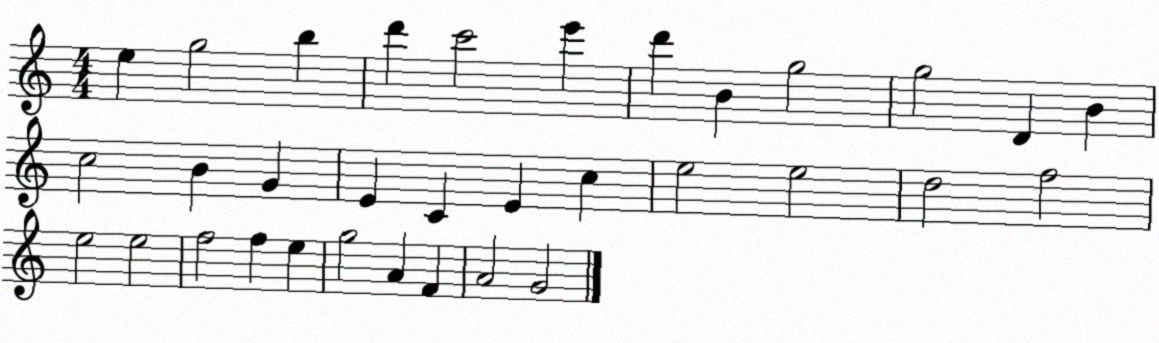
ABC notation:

X:1
T:
M:4/4
L:1/8
K:C
e2 g4 b2 | d'2 c'4 e'2 | d'2 B2 g4 | g4 D2 B2 |
c4 B2 G2 | E2 C2 E2 c2 | e4 e4 | d4 f4 |
e4 e4 | f4 f2 e2 | g4 A2 F2 | A4 G4 |]